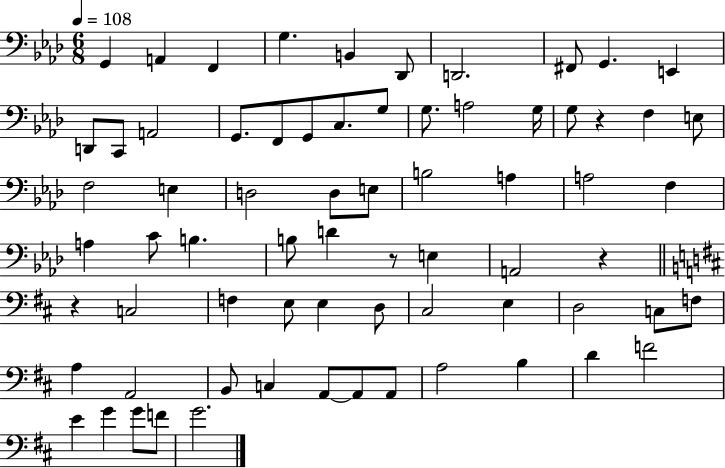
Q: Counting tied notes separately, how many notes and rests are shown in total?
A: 70